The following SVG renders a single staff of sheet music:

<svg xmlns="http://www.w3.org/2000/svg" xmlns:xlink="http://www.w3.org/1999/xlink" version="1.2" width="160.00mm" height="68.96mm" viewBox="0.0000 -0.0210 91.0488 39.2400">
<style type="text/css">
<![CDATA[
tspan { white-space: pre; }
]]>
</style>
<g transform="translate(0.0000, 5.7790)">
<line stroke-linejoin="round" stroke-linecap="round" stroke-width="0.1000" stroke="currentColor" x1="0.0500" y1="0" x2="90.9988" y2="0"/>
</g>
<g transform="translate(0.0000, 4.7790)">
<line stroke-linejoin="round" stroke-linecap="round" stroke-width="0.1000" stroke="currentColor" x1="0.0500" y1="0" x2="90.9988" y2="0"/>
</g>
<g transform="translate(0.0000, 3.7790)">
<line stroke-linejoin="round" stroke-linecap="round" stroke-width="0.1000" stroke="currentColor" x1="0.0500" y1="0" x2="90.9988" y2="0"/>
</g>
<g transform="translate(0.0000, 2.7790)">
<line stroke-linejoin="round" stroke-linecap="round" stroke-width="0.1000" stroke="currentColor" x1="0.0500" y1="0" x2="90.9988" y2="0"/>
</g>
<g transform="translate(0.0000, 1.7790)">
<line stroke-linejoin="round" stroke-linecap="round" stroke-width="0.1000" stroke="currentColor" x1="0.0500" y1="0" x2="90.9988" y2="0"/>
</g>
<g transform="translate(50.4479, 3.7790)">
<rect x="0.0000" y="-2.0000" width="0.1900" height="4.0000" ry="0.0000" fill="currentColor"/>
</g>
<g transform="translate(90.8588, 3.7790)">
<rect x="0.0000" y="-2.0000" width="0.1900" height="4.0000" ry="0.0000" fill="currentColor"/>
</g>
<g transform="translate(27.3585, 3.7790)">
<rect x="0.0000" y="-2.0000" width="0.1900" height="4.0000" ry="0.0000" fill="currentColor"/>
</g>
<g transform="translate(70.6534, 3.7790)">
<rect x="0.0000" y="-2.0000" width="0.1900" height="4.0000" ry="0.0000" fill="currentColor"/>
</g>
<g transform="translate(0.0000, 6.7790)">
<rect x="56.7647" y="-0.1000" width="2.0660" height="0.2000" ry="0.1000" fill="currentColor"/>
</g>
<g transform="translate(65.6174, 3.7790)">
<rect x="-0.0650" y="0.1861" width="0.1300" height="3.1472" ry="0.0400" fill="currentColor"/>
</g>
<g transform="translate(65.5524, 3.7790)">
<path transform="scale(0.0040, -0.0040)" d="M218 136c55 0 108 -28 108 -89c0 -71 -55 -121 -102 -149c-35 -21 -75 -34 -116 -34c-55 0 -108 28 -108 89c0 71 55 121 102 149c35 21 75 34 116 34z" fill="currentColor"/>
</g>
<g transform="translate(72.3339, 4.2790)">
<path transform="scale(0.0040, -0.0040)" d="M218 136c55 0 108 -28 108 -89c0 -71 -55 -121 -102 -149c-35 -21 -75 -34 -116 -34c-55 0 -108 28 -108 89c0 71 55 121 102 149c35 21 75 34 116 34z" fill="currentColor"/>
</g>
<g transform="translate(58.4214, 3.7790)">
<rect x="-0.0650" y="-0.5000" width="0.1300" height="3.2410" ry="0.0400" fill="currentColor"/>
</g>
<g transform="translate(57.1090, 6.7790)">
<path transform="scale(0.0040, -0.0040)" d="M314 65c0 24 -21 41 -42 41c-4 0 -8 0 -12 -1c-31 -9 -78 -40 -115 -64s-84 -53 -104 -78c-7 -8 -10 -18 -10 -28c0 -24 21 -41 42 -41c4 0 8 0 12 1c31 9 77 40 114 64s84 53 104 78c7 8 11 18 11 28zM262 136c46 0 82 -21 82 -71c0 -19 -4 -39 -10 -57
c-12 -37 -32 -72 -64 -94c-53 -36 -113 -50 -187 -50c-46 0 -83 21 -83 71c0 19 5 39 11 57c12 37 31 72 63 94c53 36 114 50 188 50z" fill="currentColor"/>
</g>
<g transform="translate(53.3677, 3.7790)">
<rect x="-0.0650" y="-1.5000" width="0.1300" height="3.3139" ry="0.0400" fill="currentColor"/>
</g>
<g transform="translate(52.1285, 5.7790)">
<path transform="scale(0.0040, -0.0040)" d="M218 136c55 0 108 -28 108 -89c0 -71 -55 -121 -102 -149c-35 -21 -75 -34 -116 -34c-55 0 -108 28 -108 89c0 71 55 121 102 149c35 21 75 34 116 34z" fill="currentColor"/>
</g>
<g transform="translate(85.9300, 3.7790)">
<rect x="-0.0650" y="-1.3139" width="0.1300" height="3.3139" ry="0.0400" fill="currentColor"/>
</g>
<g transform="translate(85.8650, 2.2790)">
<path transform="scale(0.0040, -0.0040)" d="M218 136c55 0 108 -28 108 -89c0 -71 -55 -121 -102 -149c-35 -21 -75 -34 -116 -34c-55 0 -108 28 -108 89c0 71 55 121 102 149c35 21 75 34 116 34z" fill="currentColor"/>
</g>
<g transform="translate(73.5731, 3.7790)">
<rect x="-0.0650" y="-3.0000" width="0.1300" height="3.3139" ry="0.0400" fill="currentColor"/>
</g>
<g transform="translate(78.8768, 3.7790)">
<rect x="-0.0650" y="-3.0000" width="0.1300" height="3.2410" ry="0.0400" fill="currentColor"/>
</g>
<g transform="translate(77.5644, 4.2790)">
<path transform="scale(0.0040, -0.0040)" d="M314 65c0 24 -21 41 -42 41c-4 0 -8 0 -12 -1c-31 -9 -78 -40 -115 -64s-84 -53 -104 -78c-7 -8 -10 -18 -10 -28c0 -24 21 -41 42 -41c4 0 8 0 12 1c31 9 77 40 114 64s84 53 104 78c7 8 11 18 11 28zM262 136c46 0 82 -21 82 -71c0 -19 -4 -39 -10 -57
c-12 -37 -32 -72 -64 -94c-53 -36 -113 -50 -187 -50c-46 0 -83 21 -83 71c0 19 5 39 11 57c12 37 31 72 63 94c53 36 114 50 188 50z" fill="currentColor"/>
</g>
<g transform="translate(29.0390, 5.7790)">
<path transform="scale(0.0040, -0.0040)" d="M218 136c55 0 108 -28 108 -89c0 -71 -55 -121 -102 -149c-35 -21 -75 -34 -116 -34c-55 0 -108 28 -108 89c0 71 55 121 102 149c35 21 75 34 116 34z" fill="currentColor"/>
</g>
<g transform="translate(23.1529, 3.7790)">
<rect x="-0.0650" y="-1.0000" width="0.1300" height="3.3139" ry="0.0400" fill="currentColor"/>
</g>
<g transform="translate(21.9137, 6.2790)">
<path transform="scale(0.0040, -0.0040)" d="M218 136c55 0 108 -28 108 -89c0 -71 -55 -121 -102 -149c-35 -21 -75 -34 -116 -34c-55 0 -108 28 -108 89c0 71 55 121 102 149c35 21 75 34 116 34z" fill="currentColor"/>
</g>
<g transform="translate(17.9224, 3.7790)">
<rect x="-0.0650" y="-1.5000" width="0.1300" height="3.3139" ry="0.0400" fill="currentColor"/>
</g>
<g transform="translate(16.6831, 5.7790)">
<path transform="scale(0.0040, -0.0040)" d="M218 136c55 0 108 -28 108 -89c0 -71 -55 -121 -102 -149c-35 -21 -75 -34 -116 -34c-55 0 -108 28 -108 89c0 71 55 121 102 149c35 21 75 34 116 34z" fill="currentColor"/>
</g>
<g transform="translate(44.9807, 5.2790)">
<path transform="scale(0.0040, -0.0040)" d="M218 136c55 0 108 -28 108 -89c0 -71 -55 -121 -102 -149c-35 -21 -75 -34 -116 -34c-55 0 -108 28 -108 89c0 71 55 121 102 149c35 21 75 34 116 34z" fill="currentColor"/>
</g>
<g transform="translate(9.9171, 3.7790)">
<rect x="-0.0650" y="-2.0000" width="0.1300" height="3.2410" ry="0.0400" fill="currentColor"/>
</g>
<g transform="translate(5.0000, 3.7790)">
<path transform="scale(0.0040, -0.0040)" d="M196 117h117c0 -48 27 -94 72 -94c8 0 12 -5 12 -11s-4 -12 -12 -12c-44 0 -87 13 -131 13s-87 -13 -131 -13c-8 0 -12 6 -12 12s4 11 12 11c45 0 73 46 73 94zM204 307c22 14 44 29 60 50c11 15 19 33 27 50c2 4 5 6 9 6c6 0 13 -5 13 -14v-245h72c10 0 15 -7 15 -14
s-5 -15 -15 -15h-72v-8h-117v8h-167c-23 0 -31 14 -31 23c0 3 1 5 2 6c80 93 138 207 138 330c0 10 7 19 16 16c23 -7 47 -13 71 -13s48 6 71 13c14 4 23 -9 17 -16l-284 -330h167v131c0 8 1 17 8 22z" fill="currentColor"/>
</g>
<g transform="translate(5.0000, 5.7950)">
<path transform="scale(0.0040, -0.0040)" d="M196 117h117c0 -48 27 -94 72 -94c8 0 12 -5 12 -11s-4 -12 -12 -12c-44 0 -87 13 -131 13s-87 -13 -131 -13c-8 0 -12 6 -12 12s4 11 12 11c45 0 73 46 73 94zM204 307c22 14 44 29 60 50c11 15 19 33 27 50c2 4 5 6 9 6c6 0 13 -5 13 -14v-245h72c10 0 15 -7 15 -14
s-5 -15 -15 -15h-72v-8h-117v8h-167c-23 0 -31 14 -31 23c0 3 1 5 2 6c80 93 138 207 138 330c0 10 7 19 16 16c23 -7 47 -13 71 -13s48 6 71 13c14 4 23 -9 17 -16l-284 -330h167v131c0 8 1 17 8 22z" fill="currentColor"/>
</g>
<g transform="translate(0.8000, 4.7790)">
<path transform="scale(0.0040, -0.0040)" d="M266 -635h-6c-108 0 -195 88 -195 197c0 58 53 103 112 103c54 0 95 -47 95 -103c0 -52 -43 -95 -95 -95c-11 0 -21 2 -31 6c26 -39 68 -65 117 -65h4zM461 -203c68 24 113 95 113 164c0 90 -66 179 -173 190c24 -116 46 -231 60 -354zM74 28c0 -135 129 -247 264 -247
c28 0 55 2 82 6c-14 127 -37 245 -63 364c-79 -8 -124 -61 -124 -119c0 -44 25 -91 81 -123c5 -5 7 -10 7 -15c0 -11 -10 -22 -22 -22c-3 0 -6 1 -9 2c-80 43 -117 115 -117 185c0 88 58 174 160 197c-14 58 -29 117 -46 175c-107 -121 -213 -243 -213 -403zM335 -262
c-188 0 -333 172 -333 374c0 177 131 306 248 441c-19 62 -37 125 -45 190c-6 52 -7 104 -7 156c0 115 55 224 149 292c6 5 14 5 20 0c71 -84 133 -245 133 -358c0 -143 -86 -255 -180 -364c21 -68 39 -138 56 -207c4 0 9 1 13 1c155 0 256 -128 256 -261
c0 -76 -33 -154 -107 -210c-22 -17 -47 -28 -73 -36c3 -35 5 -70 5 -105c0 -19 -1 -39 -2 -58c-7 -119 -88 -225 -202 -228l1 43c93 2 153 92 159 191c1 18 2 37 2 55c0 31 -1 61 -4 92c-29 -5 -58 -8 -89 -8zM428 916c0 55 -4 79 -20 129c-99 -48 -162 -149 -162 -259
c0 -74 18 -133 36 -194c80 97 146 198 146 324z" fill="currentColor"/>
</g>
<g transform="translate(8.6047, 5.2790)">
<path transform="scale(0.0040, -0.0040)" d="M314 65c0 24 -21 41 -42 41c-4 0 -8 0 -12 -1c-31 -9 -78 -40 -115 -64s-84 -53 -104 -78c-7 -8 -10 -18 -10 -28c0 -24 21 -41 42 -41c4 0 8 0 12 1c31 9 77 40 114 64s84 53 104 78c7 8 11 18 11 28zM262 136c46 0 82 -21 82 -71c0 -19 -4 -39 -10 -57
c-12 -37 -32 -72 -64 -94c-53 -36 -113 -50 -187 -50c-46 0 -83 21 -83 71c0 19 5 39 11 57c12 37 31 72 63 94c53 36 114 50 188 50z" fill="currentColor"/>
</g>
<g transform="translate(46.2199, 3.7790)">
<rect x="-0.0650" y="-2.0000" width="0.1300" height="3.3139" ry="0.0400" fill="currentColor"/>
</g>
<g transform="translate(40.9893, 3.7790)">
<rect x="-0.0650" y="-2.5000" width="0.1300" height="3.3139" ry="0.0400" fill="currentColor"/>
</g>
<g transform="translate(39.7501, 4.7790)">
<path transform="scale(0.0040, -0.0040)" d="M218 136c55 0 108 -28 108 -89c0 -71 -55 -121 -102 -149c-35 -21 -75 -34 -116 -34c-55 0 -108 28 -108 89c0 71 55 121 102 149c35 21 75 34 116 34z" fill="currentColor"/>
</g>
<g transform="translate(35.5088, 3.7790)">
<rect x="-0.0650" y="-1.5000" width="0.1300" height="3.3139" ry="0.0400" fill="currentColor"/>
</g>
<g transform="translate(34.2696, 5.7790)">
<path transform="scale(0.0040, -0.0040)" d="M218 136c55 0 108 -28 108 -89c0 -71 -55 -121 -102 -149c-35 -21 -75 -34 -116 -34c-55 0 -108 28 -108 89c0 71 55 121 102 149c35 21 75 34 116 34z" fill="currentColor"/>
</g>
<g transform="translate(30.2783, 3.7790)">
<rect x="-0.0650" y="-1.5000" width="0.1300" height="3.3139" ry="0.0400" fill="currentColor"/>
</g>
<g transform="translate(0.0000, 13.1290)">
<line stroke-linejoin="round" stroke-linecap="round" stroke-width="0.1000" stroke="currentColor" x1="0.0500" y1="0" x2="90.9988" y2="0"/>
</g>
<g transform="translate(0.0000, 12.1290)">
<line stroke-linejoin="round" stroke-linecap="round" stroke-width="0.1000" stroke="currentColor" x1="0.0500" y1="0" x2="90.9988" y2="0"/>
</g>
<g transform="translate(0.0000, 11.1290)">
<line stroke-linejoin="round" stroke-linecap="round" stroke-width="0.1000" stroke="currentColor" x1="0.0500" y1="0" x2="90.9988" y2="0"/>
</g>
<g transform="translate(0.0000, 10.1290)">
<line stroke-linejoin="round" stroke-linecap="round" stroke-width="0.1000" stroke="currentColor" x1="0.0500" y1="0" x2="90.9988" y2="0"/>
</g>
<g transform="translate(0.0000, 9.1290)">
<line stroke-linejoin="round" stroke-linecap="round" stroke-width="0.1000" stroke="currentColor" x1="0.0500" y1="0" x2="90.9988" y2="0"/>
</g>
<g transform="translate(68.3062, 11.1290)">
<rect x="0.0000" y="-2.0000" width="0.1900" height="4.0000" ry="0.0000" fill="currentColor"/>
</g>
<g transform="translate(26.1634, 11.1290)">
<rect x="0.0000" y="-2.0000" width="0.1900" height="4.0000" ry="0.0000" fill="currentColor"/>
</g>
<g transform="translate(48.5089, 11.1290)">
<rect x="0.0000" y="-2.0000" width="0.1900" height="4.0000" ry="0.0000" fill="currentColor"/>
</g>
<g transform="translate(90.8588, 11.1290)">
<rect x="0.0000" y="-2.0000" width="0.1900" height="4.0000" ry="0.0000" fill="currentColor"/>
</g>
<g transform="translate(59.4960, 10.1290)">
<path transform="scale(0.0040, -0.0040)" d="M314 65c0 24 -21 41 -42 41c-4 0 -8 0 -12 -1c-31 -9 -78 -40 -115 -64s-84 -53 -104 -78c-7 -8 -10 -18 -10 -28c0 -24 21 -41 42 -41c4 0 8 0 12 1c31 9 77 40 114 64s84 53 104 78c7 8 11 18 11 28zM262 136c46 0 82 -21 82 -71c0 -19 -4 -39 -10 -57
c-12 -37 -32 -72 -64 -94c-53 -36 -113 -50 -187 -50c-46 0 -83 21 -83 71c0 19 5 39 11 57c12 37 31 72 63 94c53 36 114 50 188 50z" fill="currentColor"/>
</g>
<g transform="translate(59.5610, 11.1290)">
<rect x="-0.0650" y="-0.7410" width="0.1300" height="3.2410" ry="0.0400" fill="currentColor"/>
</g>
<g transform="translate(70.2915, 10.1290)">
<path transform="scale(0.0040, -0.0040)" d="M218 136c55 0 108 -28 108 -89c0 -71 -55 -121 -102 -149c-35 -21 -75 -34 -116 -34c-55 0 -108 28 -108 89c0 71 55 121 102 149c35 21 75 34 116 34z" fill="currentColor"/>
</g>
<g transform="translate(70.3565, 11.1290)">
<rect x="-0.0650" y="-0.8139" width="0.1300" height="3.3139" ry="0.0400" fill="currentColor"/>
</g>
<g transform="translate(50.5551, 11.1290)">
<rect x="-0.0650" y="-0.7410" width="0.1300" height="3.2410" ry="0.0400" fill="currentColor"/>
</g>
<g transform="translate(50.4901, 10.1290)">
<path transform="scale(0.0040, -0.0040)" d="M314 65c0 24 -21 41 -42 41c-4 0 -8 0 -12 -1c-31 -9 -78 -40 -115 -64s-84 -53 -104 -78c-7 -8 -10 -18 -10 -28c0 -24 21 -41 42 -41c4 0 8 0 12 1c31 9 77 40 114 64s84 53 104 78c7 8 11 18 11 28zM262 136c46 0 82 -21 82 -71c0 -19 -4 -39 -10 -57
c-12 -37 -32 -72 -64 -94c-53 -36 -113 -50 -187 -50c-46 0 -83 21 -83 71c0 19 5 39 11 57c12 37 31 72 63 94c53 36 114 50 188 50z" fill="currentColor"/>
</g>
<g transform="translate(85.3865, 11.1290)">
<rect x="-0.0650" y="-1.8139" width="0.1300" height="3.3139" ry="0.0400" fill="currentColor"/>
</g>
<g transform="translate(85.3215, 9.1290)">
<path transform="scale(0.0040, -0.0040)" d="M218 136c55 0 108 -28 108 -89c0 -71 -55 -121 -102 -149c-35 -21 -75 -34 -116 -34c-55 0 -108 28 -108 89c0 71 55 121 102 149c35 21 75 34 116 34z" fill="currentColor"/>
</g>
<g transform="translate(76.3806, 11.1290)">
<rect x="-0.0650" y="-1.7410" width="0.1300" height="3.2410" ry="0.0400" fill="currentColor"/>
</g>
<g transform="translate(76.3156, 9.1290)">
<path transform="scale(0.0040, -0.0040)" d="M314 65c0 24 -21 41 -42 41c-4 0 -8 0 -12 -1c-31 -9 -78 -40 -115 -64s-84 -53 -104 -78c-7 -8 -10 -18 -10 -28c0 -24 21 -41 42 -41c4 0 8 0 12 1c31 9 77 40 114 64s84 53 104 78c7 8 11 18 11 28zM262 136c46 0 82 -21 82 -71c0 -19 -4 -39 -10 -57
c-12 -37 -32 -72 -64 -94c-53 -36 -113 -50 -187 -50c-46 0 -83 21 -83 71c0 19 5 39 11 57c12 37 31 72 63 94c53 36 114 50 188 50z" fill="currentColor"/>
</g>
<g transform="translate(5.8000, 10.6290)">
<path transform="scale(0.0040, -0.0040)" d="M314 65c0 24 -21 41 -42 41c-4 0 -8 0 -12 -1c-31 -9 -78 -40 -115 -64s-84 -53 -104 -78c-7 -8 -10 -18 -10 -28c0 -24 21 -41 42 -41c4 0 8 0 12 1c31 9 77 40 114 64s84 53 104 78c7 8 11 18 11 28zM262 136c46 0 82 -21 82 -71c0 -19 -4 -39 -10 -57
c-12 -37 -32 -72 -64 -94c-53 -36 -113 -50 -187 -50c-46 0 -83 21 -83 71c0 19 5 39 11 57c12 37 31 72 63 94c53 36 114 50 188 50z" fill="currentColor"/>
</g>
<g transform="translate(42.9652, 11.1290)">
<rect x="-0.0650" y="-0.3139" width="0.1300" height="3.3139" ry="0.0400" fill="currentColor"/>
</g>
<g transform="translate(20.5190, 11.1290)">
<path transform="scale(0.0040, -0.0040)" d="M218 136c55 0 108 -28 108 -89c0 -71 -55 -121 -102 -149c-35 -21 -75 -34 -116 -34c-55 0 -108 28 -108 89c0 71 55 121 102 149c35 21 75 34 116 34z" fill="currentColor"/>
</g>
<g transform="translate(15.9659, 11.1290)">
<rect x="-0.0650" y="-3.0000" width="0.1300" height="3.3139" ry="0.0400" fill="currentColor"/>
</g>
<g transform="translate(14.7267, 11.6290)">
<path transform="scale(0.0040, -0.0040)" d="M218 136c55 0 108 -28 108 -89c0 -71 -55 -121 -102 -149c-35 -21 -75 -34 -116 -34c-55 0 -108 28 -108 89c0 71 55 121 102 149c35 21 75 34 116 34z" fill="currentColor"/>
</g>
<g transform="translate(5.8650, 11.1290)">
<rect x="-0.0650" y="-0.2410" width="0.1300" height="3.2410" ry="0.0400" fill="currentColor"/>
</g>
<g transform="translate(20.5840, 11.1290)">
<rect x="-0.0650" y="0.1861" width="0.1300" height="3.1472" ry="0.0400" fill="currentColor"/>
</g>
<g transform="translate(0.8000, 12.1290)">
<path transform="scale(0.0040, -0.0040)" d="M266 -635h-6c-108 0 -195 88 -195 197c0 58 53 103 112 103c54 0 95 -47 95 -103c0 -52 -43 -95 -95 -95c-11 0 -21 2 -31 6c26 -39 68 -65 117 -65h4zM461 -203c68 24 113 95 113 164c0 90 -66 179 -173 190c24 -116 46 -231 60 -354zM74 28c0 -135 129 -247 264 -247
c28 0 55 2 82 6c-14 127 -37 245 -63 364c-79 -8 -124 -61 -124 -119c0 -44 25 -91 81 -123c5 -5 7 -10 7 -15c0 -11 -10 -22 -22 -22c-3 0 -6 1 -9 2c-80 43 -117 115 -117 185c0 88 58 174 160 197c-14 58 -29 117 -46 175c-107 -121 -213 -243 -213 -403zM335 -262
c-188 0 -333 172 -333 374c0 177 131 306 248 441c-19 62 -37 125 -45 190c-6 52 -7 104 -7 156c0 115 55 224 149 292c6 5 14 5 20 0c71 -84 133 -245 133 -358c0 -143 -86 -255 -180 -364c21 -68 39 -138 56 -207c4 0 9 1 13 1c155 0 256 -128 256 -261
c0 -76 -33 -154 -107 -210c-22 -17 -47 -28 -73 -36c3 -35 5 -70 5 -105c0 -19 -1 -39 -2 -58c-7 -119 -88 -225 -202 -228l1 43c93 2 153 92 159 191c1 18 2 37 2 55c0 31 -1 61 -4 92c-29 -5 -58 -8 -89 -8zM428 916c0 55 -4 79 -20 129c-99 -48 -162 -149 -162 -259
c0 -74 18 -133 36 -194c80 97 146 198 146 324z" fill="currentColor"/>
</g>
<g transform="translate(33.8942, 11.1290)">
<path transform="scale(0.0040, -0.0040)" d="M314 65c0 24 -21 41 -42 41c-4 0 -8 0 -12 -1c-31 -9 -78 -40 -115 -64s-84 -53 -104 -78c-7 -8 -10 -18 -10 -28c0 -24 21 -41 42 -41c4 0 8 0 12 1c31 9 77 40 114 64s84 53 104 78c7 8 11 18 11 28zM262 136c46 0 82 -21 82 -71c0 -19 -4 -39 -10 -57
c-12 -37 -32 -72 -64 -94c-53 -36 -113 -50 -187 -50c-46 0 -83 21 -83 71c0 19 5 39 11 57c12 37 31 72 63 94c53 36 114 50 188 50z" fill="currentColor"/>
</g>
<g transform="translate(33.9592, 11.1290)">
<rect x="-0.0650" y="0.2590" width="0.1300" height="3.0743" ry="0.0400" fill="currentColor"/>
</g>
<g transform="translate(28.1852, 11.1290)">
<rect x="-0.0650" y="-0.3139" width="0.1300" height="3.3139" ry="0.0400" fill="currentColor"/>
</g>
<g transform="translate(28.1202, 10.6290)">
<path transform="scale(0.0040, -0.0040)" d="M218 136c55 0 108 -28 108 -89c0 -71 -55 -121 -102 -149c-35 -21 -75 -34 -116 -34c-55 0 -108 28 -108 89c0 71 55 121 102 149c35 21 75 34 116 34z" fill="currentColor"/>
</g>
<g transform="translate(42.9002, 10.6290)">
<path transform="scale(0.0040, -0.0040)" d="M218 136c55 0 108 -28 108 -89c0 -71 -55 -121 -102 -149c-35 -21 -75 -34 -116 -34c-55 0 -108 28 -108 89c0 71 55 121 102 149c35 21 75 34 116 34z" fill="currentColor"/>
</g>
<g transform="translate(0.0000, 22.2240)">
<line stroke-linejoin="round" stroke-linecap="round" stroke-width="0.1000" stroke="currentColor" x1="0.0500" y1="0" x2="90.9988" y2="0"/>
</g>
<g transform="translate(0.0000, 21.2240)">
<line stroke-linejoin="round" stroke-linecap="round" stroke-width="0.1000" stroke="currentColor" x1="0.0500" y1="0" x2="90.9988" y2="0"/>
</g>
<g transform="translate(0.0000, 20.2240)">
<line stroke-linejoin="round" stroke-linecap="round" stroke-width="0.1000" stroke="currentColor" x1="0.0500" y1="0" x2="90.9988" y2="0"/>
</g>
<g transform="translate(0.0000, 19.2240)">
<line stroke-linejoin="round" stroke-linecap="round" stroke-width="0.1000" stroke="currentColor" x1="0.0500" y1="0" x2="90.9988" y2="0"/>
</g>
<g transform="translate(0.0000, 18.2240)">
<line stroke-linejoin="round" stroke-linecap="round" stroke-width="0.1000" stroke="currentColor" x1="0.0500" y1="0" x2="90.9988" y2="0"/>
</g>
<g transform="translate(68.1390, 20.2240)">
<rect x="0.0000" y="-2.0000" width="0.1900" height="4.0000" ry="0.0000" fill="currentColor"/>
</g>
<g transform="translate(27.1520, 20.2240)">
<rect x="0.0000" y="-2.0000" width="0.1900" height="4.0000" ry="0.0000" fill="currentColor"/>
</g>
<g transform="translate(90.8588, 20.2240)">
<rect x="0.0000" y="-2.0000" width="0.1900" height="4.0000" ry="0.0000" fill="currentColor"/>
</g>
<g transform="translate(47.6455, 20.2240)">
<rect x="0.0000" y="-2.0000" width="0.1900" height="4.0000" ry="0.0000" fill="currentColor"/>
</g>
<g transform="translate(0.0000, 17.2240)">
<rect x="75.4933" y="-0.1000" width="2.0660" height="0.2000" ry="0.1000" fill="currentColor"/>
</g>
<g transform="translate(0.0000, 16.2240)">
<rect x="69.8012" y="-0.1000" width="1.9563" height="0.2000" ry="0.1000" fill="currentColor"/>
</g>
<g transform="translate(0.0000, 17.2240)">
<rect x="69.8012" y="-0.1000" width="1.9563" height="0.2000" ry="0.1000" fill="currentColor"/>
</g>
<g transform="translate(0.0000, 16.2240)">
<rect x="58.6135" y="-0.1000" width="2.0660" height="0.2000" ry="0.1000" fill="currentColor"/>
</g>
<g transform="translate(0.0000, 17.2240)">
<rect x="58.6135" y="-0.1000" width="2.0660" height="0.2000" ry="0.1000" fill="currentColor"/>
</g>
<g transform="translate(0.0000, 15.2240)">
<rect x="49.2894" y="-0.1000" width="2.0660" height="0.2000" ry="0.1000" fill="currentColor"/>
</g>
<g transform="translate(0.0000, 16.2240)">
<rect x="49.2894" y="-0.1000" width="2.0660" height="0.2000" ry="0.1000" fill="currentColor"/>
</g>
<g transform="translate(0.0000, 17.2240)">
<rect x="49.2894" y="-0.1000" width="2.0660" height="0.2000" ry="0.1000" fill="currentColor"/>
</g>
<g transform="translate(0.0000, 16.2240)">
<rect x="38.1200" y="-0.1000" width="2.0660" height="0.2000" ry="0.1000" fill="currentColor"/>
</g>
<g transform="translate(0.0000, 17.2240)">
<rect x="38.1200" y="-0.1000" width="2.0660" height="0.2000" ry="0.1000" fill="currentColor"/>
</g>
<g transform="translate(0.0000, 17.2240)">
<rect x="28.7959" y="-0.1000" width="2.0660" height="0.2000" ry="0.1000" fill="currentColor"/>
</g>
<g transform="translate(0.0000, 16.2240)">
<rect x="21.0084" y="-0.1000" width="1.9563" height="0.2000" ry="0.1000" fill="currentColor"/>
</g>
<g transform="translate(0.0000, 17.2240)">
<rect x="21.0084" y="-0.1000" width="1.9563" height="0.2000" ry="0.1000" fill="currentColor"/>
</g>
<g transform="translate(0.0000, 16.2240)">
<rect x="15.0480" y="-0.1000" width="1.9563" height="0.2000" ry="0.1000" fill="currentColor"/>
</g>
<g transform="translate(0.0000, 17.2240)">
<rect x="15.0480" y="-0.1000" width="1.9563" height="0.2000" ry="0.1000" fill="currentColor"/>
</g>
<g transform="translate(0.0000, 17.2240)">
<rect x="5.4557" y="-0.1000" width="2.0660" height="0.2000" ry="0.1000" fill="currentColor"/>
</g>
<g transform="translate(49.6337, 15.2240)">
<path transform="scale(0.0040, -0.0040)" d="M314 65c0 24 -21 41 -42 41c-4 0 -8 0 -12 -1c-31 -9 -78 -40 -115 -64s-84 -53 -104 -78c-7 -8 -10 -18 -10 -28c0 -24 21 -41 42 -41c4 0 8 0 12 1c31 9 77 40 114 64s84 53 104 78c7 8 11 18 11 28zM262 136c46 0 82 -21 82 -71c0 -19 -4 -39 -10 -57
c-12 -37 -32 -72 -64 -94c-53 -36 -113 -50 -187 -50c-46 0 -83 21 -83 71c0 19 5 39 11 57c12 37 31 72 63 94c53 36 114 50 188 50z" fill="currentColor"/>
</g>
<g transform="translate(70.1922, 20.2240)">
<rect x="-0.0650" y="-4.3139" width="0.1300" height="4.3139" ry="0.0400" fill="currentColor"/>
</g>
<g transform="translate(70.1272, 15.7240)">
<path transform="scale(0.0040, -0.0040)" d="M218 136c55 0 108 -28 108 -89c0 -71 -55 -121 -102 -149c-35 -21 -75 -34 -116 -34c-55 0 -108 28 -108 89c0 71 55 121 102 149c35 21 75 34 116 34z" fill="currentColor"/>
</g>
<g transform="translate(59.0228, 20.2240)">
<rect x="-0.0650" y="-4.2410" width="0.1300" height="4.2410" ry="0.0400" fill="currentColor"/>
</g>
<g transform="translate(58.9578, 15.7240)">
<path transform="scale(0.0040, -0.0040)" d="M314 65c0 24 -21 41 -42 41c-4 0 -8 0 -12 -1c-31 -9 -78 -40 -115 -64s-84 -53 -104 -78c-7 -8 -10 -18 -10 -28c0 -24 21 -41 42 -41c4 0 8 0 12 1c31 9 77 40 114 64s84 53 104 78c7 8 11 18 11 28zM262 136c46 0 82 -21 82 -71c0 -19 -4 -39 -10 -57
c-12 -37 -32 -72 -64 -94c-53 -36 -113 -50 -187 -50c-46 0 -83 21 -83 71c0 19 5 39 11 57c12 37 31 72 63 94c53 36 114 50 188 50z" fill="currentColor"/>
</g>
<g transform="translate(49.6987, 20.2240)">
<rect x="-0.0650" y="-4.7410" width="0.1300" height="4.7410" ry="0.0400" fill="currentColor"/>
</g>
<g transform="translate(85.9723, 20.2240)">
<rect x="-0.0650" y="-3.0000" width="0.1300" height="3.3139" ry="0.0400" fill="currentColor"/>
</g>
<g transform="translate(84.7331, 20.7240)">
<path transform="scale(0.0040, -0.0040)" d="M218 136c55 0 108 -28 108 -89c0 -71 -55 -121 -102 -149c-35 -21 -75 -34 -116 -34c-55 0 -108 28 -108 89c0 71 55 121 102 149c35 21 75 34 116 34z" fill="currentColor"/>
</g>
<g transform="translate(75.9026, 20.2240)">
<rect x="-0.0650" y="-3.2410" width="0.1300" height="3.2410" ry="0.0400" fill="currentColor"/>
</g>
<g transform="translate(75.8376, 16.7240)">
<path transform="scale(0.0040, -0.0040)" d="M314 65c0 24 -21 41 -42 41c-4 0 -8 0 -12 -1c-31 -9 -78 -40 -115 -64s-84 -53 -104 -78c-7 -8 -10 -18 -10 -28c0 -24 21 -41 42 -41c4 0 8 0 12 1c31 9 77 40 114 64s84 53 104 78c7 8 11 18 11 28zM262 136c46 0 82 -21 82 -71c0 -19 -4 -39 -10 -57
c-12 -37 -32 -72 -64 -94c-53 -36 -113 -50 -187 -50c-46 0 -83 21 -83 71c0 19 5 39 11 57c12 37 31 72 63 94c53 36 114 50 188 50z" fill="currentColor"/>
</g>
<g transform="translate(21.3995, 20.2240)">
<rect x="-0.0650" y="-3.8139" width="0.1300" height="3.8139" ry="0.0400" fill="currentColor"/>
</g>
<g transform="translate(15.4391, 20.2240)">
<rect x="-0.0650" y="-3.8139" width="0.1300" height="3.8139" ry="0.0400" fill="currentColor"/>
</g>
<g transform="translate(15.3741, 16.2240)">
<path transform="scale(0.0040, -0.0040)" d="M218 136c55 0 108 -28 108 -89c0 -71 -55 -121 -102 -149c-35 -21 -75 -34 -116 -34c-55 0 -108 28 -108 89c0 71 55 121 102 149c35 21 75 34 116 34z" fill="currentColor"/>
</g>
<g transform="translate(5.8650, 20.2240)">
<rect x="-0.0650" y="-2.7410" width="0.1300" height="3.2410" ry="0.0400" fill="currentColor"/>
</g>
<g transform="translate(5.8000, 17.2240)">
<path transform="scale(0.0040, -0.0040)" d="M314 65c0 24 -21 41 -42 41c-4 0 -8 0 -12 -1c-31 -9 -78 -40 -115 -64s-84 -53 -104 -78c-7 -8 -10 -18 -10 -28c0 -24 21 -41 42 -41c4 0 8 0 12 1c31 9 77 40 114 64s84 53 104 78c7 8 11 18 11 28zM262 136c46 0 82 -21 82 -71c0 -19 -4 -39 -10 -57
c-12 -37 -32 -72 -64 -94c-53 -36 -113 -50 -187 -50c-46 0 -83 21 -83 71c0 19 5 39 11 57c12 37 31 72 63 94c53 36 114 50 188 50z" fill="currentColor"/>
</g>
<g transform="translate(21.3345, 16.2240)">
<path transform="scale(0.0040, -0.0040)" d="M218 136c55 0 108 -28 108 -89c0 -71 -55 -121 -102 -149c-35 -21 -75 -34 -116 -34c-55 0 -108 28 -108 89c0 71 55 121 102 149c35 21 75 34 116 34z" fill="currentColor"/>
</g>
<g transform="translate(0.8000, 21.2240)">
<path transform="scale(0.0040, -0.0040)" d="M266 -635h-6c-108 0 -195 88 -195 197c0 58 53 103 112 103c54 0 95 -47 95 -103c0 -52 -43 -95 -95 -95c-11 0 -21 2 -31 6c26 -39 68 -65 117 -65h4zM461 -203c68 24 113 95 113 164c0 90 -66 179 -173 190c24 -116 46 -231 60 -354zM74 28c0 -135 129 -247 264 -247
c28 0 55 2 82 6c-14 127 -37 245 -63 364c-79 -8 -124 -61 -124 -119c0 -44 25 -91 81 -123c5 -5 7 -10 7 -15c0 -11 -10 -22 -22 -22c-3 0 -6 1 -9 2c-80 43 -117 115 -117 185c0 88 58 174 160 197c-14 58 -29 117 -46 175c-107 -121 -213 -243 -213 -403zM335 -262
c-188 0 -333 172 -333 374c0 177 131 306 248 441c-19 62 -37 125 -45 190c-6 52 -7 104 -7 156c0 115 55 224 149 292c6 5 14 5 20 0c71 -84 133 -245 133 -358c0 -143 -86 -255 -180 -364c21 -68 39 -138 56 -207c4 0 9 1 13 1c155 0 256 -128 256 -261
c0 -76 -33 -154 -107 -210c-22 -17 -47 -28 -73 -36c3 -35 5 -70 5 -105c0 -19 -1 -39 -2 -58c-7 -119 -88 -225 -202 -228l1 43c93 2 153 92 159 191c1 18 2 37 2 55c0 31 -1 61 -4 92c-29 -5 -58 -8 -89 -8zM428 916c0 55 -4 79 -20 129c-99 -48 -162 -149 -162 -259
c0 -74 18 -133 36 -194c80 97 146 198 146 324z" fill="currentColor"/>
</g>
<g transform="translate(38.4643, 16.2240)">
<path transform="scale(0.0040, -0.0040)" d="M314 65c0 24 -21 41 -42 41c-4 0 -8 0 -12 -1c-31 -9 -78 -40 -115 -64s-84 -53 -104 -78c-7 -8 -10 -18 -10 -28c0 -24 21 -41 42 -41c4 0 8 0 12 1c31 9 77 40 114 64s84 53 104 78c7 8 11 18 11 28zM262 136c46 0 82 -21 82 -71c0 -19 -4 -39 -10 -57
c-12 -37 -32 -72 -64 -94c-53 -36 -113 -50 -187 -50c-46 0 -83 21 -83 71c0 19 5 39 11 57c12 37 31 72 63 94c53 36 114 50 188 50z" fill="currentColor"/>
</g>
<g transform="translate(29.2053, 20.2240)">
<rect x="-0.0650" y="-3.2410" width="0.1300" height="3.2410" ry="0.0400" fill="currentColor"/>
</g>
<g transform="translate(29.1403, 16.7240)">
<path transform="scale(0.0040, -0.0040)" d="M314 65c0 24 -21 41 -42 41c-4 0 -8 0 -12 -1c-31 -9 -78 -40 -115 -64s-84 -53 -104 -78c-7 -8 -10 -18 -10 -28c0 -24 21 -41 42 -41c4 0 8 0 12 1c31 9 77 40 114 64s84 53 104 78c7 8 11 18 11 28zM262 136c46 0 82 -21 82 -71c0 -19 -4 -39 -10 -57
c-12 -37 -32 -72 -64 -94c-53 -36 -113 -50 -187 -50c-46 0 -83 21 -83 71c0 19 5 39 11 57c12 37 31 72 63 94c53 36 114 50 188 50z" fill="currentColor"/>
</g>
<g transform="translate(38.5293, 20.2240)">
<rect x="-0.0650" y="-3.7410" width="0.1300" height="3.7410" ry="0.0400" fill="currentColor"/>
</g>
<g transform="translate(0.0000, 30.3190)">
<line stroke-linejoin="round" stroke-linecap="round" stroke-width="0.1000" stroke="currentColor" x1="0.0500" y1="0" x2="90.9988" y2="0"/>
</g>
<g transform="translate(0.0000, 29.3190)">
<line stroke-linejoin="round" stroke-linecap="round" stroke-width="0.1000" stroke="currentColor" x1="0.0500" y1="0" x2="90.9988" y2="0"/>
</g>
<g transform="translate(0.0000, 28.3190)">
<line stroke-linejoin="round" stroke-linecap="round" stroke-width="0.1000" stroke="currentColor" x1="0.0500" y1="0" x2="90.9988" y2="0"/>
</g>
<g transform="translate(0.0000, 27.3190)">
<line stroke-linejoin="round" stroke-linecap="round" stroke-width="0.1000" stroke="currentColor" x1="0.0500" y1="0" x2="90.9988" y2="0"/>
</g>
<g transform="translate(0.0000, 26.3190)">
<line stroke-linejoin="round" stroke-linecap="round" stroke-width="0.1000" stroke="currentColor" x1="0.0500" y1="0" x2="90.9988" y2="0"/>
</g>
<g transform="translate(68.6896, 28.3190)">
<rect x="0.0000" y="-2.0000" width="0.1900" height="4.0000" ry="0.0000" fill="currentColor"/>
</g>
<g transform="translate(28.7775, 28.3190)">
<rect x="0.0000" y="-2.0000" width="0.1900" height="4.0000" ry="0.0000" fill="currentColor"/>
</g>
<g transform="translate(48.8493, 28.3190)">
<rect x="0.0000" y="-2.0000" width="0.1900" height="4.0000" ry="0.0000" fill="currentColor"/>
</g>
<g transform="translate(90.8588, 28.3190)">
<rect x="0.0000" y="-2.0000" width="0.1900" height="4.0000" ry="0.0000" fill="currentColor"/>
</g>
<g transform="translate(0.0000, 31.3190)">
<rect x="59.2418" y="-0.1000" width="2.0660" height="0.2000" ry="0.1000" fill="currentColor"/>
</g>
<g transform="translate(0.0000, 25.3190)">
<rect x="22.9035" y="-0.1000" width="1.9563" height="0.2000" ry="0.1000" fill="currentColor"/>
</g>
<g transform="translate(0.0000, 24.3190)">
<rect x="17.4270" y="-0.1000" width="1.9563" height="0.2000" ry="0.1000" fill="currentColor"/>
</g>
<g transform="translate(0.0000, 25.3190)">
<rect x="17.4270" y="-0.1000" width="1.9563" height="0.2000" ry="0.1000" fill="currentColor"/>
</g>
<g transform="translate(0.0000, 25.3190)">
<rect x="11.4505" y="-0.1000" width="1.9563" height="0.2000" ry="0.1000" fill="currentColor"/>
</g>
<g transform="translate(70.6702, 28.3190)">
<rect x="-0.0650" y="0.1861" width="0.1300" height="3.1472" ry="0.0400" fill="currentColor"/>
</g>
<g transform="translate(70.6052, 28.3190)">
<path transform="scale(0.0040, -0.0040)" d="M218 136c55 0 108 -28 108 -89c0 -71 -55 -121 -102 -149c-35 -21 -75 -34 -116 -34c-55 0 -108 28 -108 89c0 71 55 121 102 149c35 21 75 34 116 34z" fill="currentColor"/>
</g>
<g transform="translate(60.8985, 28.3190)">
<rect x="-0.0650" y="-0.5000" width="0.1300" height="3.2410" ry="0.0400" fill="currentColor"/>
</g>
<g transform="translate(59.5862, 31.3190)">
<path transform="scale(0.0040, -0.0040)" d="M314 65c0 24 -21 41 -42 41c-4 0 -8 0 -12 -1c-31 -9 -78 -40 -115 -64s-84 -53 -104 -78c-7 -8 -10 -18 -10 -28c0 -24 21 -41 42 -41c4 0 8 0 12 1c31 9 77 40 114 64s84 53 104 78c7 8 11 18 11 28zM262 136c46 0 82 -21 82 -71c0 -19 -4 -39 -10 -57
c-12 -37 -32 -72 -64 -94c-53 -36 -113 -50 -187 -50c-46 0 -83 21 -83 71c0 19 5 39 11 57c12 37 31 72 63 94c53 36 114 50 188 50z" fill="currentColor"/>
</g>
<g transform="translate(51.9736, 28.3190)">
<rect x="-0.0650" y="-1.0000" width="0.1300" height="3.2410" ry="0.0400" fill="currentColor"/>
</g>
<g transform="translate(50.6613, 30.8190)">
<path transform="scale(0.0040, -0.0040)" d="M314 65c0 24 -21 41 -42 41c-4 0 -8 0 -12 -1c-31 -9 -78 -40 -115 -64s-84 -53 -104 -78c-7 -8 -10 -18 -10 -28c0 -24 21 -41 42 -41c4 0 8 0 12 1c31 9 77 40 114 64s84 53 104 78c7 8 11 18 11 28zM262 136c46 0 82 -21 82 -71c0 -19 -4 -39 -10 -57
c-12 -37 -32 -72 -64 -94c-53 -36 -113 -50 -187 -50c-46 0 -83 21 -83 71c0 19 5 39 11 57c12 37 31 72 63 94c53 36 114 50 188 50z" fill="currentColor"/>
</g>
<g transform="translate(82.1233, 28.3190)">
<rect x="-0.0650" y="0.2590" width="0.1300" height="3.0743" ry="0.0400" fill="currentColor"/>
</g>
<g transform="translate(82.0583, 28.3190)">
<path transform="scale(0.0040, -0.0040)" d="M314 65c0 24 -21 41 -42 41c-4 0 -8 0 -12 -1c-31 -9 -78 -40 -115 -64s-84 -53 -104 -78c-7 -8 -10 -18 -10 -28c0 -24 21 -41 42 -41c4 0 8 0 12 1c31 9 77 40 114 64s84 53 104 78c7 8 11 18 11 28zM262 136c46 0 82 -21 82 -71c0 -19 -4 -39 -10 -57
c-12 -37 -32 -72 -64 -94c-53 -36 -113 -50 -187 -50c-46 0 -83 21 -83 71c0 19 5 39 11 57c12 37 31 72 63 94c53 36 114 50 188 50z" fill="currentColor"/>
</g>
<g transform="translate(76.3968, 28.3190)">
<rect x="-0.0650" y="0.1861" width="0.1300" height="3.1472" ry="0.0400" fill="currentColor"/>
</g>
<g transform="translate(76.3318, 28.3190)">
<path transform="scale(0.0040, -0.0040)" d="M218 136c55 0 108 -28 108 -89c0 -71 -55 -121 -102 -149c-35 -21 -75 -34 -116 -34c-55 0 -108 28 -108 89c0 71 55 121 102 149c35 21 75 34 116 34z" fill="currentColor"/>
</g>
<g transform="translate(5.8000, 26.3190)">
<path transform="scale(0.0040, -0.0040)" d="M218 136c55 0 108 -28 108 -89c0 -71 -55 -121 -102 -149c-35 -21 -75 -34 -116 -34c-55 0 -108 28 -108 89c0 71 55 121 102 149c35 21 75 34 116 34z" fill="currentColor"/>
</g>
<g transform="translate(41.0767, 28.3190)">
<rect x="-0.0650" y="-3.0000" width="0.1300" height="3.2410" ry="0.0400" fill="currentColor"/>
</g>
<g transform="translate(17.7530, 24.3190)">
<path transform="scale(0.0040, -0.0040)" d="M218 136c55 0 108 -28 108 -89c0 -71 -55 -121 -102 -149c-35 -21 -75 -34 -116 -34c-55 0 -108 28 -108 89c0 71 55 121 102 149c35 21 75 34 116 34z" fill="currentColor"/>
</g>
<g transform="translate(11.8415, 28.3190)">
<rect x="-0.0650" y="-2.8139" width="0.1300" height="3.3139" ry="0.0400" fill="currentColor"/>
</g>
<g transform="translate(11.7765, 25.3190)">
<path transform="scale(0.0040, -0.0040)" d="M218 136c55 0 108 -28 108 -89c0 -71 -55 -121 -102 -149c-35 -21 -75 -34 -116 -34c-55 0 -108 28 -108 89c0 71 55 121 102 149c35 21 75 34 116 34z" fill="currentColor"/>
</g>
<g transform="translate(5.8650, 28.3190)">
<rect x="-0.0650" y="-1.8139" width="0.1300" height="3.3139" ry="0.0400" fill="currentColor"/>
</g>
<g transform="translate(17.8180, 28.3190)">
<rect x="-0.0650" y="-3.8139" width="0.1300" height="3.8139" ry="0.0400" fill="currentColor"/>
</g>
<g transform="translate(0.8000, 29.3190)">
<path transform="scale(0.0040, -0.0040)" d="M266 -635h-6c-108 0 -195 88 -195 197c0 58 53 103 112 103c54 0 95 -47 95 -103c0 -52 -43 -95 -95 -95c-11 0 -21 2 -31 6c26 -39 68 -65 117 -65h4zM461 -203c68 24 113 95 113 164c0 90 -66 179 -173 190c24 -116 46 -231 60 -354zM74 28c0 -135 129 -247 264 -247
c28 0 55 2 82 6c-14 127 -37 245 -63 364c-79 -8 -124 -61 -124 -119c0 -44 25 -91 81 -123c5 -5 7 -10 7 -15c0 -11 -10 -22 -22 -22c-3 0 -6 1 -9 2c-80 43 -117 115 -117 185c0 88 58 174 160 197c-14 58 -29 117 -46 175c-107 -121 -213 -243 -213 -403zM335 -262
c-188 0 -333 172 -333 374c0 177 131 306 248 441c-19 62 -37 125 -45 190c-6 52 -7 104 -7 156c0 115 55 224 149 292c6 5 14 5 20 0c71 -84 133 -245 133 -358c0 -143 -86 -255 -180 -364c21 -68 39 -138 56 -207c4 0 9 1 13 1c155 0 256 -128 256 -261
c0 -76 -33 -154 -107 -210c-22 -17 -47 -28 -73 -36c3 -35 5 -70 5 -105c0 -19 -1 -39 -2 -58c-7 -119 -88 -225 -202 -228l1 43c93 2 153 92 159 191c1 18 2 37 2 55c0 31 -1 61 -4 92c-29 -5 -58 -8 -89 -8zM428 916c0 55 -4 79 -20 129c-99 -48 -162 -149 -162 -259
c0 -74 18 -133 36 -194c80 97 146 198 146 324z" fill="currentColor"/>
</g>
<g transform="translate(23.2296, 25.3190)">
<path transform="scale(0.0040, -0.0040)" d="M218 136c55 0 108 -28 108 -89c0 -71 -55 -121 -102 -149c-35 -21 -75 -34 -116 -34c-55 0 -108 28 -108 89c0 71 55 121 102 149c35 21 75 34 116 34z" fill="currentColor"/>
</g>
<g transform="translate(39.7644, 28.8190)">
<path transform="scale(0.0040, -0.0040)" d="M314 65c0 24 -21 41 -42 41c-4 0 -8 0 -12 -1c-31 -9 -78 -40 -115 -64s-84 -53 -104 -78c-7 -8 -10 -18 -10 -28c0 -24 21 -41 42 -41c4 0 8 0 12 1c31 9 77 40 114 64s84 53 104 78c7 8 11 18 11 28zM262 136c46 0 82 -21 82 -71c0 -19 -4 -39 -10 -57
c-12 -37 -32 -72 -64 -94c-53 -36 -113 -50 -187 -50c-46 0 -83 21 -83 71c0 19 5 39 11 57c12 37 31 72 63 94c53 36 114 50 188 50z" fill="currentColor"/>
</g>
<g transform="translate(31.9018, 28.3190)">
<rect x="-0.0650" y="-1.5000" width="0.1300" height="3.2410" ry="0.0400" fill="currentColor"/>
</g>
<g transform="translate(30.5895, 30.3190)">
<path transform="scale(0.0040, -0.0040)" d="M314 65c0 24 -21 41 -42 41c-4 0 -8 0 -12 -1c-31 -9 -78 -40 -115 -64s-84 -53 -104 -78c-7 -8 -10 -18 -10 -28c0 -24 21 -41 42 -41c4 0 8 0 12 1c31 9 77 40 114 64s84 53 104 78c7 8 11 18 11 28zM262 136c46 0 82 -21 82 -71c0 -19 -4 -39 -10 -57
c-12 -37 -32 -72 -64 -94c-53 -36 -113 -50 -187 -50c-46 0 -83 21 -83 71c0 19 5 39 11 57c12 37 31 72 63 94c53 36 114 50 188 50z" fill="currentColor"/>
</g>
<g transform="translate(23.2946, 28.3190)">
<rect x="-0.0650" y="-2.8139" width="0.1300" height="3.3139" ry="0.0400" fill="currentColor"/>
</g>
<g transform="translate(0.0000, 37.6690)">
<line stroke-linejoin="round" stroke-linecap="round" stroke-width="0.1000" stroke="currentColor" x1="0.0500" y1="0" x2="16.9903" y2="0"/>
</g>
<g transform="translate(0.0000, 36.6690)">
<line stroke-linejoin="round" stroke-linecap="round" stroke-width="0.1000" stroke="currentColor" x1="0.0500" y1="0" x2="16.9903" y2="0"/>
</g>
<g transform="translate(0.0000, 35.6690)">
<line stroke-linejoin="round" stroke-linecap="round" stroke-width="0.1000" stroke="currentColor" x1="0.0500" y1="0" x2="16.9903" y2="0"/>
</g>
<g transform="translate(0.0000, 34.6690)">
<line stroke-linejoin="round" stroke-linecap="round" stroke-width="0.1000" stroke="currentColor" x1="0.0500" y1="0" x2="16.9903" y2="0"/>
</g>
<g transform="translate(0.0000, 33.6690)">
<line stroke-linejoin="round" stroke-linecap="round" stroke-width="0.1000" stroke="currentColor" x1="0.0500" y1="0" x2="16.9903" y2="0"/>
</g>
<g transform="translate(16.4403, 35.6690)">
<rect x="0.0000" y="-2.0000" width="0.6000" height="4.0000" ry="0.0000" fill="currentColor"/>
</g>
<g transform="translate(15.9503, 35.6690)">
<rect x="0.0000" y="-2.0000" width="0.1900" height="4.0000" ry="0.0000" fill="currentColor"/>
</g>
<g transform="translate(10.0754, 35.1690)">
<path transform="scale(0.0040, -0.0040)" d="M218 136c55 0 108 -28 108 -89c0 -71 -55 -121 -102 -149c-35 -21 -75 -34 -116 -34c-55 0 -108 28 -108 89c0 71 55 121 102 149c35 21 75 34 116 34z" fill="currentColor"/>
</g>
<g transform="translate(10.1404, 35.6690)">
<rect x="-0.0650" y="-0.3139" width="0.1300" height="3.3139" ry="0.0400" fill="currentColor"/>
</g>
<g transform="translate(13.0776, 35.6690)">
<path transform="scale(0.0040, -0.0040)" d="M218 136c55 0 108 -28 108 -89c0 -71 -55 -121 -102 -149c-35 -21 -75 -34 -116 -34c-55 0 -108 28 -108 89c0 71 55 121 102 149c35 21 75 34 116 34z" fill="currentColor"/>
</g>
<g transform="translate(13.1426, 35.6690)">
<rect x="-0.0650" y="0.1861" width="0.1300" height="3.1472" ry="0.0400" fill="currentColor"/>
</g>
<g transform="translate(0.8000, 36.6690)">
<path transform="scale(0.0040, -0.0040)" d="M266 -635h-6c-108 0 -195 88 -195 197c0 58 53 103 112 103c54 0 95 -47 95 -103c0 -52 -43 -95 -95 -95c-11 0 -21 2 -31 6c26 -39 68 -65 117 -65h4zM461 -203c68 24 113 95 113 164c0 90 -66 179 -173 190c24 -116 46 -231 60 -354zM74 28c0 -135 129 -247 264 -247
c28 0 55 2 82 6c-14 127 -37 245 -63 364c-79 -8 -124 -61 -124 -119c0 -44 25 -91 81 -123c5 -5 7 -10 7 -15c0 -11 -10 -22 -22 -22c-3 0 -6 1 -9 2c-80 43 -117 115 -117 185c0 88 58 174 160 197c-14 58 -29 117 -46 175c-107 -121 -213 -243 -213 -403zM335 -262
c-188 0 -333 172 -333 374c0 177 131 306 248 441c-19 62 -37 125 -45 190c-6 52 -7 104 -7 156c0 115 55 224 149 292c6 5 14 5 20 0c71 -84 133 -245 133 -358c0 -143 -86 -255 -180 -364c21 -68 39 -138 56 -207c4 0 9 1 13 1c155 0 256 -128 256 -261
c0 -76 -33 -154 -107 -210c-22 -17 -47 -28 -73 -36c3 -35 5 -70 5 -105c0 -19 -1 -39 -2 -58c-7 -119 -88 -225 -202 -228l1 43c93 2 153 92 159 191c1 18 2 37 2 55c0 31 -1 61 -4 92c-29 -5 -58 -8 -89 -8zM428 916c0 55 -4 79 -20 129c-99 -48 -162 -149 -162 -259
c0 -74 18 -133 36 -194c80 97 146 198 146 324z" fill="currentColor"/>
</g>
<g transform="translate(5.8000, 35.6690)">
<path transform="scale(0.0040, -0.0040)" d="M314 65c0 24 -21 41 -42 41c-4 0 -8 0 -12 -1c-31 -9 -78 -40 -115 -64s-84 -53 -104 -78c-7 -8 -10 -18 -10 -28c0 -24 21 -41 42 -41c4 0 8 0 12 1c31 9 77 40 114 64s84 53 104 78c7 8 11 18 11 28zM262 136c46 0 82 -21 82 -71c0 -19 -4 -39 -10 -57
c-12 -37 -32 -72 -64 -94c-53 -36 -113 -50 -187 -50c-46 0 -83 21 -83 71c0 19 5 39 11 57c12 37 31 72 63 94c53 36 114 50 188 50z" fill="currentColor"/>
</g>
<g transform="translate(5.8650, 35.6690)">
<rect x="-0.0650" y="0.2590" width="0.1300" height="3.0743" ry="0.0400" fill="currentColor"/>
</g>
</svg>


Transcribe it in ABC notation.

X:1
T:
M:4/4
L:1/8
K:C
F4 E2 D2 | E2 E2 G2 F2 | E2 C4 B2 | A2 A4 e2 |
c4 A2 B2 | c2 B4 c2 | d4 d4 | d2 f4 f2 |
a4 c'2 c'2 | b4 c'4 | e'4 d'4 | d'2 b4 A2 |
f2 a2 c'2 a2 | E4 A4 | D4 C4 | B2 B2 B4 |
B4 c2 B2 |]